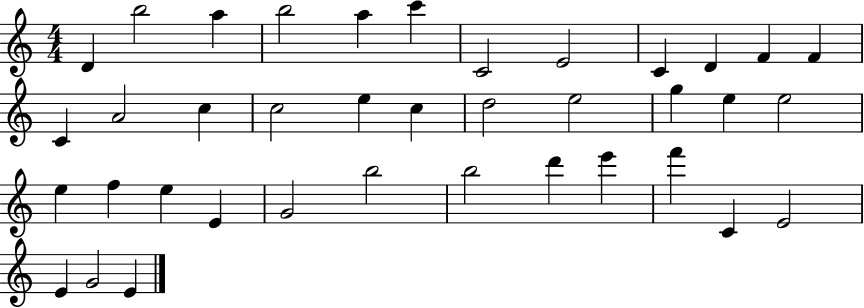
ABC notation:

X:1
T:
M:4/4
L:1/8
K:C
D2 b4 a2 | b4 a2 c'2 | C4 E4 | C2 D2 F2 F2 |
C2 A4 c2 | c4 e2 c2 | d4 e4 | g2 e2 e4 |
e2 f2 e2 E2 | G4 b4 | b4 d'2 e'2 | f'2 C2 E4 |
E2 G4 E2 |]